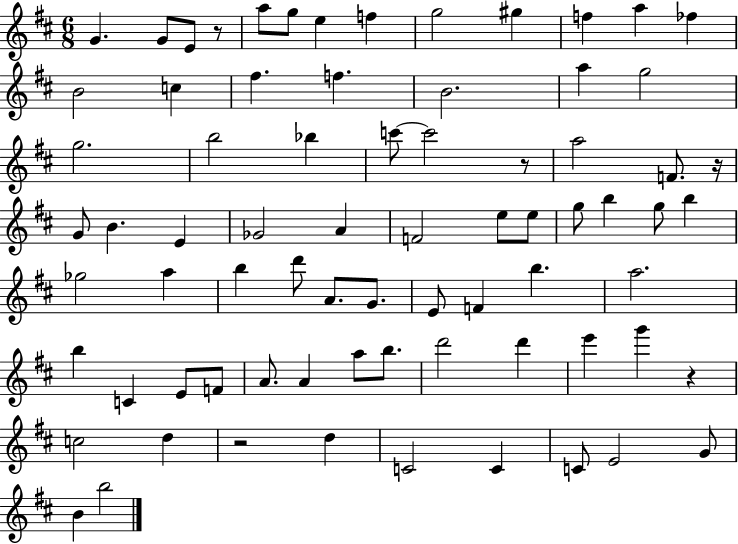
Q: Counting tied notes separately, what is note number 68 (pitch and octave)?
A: G4